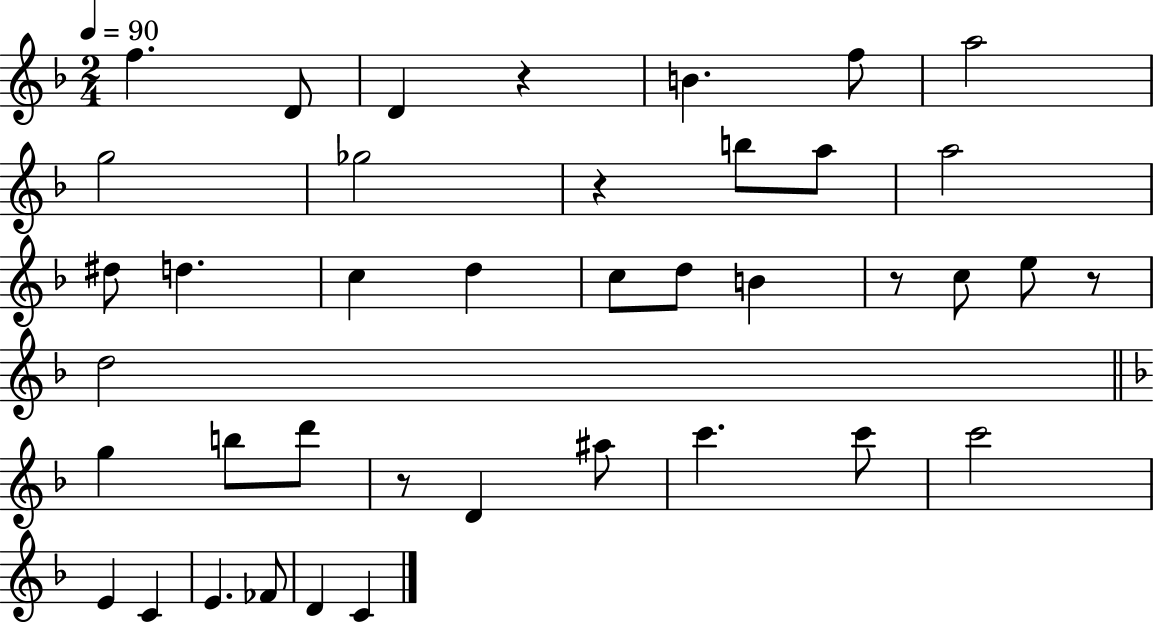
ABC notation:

X:1
T:
M:2/4
L:1/8
Q:1/4=90
K:F
f3 D | D2 z2 | =B3 f | a4 |
g4 | _g4 | z2 =b a | a4 |
^d =d3 | c2 d2 | c d =B2 | z c e z |
d4 ||
K:F
g2 =b d' | z D2 ^a | c'3 c' | c'4 |
E2 C2 | E3 _F | D2 C2 |]